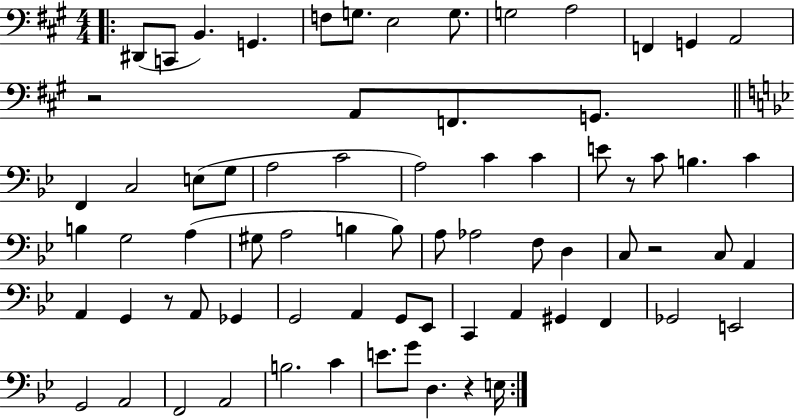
D#2/e C2/e B2/q. G2/q. F3/e G3/e. E3/h G3/e. G3/h A3/h F2/q G2/q A2/h R/h A2/e F2/e. G2/e. F2/q C3/h E3/e G3/e A3/h C4/h A3/h C4/q C4/q E4/e R/e C4/e B3/q. C4/q B3/q G3/h A3/q G#3/e A3/h B3/q B3/e A3/e Ab3/h F3/e D3/q C3/e R/h C3/e A2/q A2/q G2/q R/e A2/e Gb2/q G2/h A2/q G2/e Eb2/e C2/q A2/q G#2/q F2/q Gb2/h E2/h G2/h A2/h F2/h A2/h B3/h. C4/q E4/e. G4/e D3/q. R/q E3/s